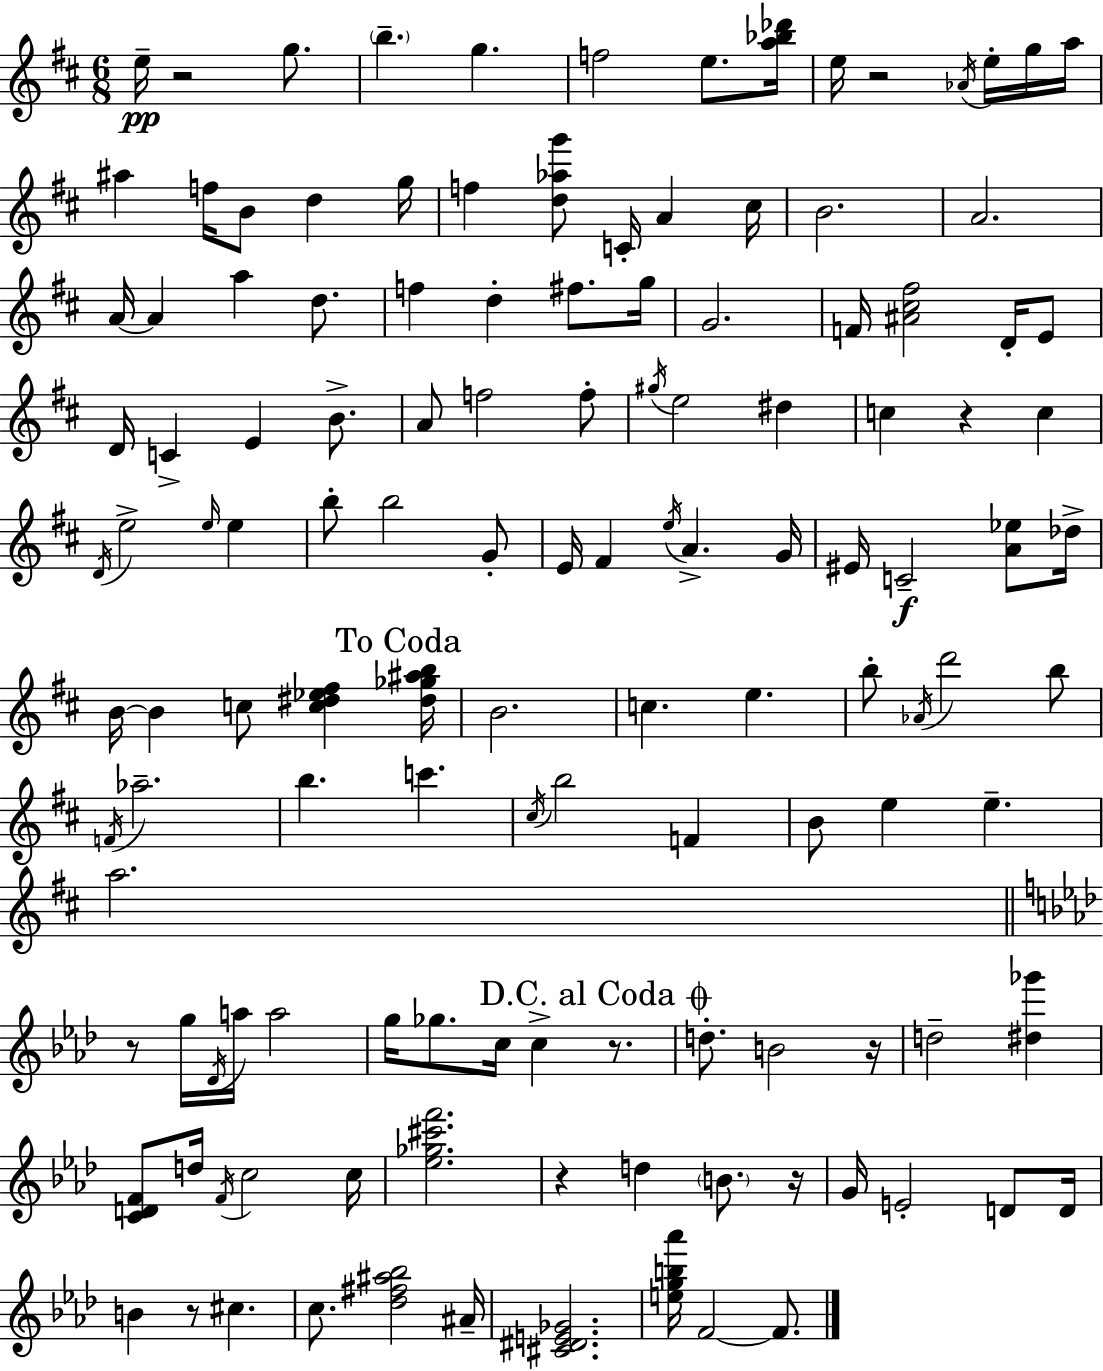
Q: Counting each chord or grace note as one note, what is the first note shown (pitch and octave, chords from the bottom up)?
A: E5